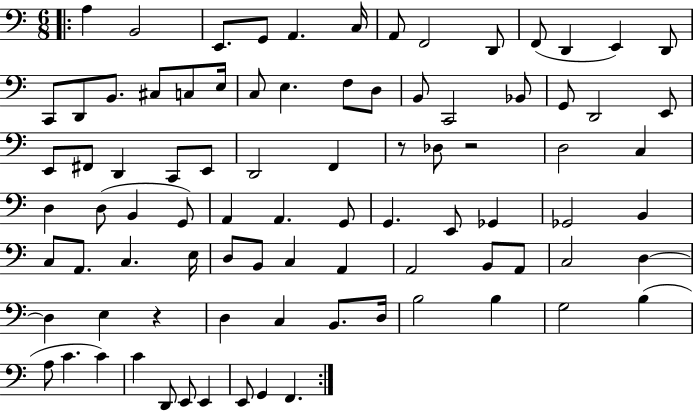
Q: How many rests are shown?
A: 3